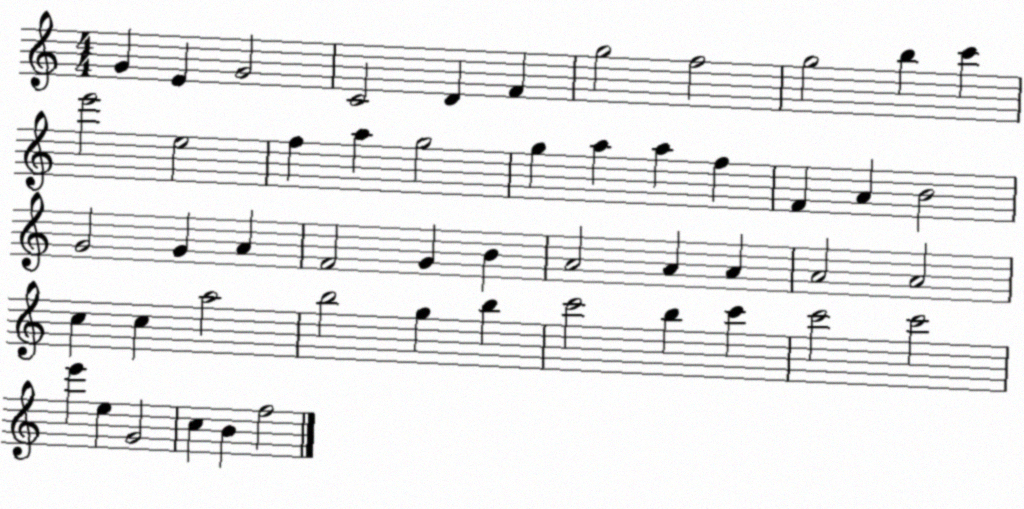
X:1
T:
M:4/4
L:1/8
K:C
G2 E2 G4 | C4 D2 F2 | g4 f4 | g4 b2 c'2 |
e'4 e4 | f2 a2 g4 | g2 a2 a2 f2 | F2 A2 B4 |
G4 G2 A2 | F4 G2 B2 | A4 A2 A2 | A4 A4 |
c2 c2 a4 | b4 g2 b2 | c'4 b2 c'2 | c'4 c'4 |
e'2 e2 G4 | c2 B2 f4 |]